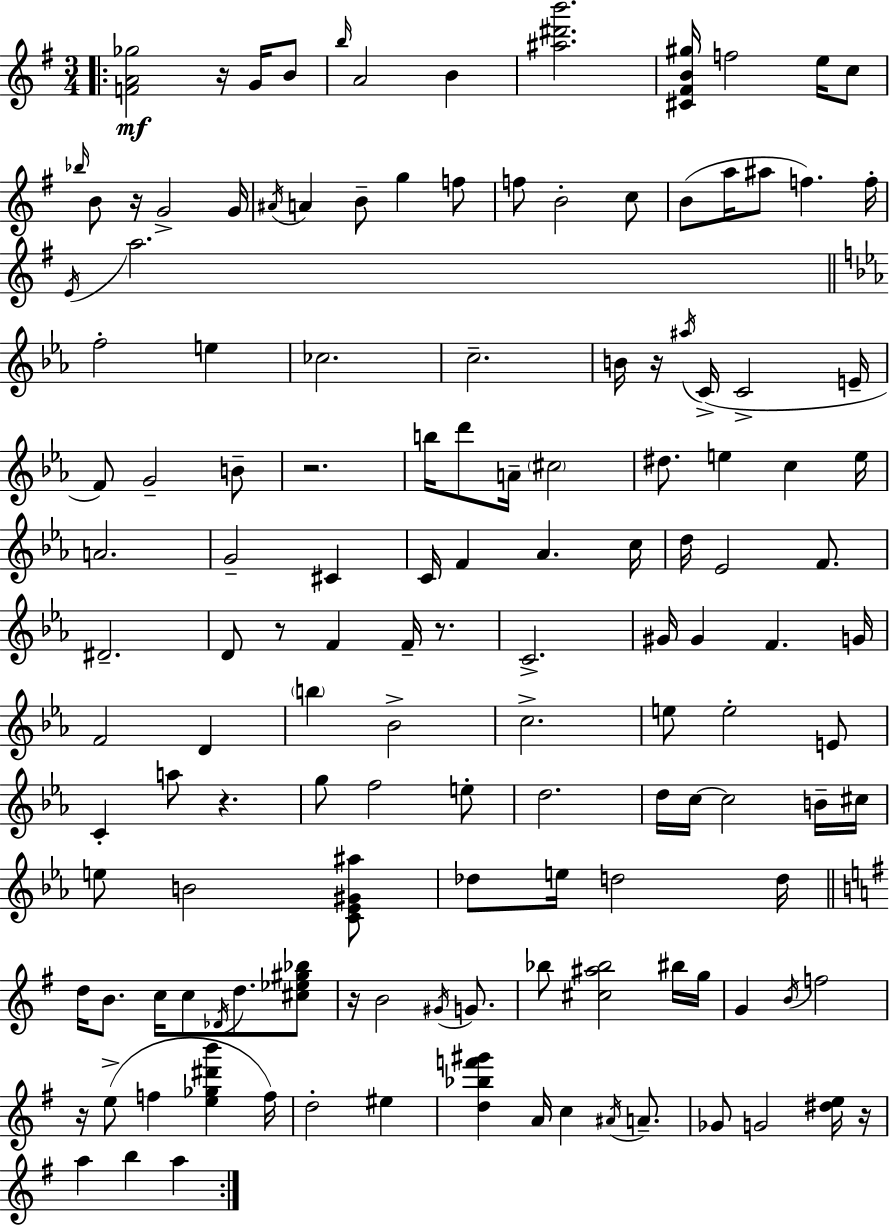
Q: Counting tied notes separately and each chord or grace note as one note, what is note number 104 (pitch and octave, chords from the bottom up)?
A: G#4